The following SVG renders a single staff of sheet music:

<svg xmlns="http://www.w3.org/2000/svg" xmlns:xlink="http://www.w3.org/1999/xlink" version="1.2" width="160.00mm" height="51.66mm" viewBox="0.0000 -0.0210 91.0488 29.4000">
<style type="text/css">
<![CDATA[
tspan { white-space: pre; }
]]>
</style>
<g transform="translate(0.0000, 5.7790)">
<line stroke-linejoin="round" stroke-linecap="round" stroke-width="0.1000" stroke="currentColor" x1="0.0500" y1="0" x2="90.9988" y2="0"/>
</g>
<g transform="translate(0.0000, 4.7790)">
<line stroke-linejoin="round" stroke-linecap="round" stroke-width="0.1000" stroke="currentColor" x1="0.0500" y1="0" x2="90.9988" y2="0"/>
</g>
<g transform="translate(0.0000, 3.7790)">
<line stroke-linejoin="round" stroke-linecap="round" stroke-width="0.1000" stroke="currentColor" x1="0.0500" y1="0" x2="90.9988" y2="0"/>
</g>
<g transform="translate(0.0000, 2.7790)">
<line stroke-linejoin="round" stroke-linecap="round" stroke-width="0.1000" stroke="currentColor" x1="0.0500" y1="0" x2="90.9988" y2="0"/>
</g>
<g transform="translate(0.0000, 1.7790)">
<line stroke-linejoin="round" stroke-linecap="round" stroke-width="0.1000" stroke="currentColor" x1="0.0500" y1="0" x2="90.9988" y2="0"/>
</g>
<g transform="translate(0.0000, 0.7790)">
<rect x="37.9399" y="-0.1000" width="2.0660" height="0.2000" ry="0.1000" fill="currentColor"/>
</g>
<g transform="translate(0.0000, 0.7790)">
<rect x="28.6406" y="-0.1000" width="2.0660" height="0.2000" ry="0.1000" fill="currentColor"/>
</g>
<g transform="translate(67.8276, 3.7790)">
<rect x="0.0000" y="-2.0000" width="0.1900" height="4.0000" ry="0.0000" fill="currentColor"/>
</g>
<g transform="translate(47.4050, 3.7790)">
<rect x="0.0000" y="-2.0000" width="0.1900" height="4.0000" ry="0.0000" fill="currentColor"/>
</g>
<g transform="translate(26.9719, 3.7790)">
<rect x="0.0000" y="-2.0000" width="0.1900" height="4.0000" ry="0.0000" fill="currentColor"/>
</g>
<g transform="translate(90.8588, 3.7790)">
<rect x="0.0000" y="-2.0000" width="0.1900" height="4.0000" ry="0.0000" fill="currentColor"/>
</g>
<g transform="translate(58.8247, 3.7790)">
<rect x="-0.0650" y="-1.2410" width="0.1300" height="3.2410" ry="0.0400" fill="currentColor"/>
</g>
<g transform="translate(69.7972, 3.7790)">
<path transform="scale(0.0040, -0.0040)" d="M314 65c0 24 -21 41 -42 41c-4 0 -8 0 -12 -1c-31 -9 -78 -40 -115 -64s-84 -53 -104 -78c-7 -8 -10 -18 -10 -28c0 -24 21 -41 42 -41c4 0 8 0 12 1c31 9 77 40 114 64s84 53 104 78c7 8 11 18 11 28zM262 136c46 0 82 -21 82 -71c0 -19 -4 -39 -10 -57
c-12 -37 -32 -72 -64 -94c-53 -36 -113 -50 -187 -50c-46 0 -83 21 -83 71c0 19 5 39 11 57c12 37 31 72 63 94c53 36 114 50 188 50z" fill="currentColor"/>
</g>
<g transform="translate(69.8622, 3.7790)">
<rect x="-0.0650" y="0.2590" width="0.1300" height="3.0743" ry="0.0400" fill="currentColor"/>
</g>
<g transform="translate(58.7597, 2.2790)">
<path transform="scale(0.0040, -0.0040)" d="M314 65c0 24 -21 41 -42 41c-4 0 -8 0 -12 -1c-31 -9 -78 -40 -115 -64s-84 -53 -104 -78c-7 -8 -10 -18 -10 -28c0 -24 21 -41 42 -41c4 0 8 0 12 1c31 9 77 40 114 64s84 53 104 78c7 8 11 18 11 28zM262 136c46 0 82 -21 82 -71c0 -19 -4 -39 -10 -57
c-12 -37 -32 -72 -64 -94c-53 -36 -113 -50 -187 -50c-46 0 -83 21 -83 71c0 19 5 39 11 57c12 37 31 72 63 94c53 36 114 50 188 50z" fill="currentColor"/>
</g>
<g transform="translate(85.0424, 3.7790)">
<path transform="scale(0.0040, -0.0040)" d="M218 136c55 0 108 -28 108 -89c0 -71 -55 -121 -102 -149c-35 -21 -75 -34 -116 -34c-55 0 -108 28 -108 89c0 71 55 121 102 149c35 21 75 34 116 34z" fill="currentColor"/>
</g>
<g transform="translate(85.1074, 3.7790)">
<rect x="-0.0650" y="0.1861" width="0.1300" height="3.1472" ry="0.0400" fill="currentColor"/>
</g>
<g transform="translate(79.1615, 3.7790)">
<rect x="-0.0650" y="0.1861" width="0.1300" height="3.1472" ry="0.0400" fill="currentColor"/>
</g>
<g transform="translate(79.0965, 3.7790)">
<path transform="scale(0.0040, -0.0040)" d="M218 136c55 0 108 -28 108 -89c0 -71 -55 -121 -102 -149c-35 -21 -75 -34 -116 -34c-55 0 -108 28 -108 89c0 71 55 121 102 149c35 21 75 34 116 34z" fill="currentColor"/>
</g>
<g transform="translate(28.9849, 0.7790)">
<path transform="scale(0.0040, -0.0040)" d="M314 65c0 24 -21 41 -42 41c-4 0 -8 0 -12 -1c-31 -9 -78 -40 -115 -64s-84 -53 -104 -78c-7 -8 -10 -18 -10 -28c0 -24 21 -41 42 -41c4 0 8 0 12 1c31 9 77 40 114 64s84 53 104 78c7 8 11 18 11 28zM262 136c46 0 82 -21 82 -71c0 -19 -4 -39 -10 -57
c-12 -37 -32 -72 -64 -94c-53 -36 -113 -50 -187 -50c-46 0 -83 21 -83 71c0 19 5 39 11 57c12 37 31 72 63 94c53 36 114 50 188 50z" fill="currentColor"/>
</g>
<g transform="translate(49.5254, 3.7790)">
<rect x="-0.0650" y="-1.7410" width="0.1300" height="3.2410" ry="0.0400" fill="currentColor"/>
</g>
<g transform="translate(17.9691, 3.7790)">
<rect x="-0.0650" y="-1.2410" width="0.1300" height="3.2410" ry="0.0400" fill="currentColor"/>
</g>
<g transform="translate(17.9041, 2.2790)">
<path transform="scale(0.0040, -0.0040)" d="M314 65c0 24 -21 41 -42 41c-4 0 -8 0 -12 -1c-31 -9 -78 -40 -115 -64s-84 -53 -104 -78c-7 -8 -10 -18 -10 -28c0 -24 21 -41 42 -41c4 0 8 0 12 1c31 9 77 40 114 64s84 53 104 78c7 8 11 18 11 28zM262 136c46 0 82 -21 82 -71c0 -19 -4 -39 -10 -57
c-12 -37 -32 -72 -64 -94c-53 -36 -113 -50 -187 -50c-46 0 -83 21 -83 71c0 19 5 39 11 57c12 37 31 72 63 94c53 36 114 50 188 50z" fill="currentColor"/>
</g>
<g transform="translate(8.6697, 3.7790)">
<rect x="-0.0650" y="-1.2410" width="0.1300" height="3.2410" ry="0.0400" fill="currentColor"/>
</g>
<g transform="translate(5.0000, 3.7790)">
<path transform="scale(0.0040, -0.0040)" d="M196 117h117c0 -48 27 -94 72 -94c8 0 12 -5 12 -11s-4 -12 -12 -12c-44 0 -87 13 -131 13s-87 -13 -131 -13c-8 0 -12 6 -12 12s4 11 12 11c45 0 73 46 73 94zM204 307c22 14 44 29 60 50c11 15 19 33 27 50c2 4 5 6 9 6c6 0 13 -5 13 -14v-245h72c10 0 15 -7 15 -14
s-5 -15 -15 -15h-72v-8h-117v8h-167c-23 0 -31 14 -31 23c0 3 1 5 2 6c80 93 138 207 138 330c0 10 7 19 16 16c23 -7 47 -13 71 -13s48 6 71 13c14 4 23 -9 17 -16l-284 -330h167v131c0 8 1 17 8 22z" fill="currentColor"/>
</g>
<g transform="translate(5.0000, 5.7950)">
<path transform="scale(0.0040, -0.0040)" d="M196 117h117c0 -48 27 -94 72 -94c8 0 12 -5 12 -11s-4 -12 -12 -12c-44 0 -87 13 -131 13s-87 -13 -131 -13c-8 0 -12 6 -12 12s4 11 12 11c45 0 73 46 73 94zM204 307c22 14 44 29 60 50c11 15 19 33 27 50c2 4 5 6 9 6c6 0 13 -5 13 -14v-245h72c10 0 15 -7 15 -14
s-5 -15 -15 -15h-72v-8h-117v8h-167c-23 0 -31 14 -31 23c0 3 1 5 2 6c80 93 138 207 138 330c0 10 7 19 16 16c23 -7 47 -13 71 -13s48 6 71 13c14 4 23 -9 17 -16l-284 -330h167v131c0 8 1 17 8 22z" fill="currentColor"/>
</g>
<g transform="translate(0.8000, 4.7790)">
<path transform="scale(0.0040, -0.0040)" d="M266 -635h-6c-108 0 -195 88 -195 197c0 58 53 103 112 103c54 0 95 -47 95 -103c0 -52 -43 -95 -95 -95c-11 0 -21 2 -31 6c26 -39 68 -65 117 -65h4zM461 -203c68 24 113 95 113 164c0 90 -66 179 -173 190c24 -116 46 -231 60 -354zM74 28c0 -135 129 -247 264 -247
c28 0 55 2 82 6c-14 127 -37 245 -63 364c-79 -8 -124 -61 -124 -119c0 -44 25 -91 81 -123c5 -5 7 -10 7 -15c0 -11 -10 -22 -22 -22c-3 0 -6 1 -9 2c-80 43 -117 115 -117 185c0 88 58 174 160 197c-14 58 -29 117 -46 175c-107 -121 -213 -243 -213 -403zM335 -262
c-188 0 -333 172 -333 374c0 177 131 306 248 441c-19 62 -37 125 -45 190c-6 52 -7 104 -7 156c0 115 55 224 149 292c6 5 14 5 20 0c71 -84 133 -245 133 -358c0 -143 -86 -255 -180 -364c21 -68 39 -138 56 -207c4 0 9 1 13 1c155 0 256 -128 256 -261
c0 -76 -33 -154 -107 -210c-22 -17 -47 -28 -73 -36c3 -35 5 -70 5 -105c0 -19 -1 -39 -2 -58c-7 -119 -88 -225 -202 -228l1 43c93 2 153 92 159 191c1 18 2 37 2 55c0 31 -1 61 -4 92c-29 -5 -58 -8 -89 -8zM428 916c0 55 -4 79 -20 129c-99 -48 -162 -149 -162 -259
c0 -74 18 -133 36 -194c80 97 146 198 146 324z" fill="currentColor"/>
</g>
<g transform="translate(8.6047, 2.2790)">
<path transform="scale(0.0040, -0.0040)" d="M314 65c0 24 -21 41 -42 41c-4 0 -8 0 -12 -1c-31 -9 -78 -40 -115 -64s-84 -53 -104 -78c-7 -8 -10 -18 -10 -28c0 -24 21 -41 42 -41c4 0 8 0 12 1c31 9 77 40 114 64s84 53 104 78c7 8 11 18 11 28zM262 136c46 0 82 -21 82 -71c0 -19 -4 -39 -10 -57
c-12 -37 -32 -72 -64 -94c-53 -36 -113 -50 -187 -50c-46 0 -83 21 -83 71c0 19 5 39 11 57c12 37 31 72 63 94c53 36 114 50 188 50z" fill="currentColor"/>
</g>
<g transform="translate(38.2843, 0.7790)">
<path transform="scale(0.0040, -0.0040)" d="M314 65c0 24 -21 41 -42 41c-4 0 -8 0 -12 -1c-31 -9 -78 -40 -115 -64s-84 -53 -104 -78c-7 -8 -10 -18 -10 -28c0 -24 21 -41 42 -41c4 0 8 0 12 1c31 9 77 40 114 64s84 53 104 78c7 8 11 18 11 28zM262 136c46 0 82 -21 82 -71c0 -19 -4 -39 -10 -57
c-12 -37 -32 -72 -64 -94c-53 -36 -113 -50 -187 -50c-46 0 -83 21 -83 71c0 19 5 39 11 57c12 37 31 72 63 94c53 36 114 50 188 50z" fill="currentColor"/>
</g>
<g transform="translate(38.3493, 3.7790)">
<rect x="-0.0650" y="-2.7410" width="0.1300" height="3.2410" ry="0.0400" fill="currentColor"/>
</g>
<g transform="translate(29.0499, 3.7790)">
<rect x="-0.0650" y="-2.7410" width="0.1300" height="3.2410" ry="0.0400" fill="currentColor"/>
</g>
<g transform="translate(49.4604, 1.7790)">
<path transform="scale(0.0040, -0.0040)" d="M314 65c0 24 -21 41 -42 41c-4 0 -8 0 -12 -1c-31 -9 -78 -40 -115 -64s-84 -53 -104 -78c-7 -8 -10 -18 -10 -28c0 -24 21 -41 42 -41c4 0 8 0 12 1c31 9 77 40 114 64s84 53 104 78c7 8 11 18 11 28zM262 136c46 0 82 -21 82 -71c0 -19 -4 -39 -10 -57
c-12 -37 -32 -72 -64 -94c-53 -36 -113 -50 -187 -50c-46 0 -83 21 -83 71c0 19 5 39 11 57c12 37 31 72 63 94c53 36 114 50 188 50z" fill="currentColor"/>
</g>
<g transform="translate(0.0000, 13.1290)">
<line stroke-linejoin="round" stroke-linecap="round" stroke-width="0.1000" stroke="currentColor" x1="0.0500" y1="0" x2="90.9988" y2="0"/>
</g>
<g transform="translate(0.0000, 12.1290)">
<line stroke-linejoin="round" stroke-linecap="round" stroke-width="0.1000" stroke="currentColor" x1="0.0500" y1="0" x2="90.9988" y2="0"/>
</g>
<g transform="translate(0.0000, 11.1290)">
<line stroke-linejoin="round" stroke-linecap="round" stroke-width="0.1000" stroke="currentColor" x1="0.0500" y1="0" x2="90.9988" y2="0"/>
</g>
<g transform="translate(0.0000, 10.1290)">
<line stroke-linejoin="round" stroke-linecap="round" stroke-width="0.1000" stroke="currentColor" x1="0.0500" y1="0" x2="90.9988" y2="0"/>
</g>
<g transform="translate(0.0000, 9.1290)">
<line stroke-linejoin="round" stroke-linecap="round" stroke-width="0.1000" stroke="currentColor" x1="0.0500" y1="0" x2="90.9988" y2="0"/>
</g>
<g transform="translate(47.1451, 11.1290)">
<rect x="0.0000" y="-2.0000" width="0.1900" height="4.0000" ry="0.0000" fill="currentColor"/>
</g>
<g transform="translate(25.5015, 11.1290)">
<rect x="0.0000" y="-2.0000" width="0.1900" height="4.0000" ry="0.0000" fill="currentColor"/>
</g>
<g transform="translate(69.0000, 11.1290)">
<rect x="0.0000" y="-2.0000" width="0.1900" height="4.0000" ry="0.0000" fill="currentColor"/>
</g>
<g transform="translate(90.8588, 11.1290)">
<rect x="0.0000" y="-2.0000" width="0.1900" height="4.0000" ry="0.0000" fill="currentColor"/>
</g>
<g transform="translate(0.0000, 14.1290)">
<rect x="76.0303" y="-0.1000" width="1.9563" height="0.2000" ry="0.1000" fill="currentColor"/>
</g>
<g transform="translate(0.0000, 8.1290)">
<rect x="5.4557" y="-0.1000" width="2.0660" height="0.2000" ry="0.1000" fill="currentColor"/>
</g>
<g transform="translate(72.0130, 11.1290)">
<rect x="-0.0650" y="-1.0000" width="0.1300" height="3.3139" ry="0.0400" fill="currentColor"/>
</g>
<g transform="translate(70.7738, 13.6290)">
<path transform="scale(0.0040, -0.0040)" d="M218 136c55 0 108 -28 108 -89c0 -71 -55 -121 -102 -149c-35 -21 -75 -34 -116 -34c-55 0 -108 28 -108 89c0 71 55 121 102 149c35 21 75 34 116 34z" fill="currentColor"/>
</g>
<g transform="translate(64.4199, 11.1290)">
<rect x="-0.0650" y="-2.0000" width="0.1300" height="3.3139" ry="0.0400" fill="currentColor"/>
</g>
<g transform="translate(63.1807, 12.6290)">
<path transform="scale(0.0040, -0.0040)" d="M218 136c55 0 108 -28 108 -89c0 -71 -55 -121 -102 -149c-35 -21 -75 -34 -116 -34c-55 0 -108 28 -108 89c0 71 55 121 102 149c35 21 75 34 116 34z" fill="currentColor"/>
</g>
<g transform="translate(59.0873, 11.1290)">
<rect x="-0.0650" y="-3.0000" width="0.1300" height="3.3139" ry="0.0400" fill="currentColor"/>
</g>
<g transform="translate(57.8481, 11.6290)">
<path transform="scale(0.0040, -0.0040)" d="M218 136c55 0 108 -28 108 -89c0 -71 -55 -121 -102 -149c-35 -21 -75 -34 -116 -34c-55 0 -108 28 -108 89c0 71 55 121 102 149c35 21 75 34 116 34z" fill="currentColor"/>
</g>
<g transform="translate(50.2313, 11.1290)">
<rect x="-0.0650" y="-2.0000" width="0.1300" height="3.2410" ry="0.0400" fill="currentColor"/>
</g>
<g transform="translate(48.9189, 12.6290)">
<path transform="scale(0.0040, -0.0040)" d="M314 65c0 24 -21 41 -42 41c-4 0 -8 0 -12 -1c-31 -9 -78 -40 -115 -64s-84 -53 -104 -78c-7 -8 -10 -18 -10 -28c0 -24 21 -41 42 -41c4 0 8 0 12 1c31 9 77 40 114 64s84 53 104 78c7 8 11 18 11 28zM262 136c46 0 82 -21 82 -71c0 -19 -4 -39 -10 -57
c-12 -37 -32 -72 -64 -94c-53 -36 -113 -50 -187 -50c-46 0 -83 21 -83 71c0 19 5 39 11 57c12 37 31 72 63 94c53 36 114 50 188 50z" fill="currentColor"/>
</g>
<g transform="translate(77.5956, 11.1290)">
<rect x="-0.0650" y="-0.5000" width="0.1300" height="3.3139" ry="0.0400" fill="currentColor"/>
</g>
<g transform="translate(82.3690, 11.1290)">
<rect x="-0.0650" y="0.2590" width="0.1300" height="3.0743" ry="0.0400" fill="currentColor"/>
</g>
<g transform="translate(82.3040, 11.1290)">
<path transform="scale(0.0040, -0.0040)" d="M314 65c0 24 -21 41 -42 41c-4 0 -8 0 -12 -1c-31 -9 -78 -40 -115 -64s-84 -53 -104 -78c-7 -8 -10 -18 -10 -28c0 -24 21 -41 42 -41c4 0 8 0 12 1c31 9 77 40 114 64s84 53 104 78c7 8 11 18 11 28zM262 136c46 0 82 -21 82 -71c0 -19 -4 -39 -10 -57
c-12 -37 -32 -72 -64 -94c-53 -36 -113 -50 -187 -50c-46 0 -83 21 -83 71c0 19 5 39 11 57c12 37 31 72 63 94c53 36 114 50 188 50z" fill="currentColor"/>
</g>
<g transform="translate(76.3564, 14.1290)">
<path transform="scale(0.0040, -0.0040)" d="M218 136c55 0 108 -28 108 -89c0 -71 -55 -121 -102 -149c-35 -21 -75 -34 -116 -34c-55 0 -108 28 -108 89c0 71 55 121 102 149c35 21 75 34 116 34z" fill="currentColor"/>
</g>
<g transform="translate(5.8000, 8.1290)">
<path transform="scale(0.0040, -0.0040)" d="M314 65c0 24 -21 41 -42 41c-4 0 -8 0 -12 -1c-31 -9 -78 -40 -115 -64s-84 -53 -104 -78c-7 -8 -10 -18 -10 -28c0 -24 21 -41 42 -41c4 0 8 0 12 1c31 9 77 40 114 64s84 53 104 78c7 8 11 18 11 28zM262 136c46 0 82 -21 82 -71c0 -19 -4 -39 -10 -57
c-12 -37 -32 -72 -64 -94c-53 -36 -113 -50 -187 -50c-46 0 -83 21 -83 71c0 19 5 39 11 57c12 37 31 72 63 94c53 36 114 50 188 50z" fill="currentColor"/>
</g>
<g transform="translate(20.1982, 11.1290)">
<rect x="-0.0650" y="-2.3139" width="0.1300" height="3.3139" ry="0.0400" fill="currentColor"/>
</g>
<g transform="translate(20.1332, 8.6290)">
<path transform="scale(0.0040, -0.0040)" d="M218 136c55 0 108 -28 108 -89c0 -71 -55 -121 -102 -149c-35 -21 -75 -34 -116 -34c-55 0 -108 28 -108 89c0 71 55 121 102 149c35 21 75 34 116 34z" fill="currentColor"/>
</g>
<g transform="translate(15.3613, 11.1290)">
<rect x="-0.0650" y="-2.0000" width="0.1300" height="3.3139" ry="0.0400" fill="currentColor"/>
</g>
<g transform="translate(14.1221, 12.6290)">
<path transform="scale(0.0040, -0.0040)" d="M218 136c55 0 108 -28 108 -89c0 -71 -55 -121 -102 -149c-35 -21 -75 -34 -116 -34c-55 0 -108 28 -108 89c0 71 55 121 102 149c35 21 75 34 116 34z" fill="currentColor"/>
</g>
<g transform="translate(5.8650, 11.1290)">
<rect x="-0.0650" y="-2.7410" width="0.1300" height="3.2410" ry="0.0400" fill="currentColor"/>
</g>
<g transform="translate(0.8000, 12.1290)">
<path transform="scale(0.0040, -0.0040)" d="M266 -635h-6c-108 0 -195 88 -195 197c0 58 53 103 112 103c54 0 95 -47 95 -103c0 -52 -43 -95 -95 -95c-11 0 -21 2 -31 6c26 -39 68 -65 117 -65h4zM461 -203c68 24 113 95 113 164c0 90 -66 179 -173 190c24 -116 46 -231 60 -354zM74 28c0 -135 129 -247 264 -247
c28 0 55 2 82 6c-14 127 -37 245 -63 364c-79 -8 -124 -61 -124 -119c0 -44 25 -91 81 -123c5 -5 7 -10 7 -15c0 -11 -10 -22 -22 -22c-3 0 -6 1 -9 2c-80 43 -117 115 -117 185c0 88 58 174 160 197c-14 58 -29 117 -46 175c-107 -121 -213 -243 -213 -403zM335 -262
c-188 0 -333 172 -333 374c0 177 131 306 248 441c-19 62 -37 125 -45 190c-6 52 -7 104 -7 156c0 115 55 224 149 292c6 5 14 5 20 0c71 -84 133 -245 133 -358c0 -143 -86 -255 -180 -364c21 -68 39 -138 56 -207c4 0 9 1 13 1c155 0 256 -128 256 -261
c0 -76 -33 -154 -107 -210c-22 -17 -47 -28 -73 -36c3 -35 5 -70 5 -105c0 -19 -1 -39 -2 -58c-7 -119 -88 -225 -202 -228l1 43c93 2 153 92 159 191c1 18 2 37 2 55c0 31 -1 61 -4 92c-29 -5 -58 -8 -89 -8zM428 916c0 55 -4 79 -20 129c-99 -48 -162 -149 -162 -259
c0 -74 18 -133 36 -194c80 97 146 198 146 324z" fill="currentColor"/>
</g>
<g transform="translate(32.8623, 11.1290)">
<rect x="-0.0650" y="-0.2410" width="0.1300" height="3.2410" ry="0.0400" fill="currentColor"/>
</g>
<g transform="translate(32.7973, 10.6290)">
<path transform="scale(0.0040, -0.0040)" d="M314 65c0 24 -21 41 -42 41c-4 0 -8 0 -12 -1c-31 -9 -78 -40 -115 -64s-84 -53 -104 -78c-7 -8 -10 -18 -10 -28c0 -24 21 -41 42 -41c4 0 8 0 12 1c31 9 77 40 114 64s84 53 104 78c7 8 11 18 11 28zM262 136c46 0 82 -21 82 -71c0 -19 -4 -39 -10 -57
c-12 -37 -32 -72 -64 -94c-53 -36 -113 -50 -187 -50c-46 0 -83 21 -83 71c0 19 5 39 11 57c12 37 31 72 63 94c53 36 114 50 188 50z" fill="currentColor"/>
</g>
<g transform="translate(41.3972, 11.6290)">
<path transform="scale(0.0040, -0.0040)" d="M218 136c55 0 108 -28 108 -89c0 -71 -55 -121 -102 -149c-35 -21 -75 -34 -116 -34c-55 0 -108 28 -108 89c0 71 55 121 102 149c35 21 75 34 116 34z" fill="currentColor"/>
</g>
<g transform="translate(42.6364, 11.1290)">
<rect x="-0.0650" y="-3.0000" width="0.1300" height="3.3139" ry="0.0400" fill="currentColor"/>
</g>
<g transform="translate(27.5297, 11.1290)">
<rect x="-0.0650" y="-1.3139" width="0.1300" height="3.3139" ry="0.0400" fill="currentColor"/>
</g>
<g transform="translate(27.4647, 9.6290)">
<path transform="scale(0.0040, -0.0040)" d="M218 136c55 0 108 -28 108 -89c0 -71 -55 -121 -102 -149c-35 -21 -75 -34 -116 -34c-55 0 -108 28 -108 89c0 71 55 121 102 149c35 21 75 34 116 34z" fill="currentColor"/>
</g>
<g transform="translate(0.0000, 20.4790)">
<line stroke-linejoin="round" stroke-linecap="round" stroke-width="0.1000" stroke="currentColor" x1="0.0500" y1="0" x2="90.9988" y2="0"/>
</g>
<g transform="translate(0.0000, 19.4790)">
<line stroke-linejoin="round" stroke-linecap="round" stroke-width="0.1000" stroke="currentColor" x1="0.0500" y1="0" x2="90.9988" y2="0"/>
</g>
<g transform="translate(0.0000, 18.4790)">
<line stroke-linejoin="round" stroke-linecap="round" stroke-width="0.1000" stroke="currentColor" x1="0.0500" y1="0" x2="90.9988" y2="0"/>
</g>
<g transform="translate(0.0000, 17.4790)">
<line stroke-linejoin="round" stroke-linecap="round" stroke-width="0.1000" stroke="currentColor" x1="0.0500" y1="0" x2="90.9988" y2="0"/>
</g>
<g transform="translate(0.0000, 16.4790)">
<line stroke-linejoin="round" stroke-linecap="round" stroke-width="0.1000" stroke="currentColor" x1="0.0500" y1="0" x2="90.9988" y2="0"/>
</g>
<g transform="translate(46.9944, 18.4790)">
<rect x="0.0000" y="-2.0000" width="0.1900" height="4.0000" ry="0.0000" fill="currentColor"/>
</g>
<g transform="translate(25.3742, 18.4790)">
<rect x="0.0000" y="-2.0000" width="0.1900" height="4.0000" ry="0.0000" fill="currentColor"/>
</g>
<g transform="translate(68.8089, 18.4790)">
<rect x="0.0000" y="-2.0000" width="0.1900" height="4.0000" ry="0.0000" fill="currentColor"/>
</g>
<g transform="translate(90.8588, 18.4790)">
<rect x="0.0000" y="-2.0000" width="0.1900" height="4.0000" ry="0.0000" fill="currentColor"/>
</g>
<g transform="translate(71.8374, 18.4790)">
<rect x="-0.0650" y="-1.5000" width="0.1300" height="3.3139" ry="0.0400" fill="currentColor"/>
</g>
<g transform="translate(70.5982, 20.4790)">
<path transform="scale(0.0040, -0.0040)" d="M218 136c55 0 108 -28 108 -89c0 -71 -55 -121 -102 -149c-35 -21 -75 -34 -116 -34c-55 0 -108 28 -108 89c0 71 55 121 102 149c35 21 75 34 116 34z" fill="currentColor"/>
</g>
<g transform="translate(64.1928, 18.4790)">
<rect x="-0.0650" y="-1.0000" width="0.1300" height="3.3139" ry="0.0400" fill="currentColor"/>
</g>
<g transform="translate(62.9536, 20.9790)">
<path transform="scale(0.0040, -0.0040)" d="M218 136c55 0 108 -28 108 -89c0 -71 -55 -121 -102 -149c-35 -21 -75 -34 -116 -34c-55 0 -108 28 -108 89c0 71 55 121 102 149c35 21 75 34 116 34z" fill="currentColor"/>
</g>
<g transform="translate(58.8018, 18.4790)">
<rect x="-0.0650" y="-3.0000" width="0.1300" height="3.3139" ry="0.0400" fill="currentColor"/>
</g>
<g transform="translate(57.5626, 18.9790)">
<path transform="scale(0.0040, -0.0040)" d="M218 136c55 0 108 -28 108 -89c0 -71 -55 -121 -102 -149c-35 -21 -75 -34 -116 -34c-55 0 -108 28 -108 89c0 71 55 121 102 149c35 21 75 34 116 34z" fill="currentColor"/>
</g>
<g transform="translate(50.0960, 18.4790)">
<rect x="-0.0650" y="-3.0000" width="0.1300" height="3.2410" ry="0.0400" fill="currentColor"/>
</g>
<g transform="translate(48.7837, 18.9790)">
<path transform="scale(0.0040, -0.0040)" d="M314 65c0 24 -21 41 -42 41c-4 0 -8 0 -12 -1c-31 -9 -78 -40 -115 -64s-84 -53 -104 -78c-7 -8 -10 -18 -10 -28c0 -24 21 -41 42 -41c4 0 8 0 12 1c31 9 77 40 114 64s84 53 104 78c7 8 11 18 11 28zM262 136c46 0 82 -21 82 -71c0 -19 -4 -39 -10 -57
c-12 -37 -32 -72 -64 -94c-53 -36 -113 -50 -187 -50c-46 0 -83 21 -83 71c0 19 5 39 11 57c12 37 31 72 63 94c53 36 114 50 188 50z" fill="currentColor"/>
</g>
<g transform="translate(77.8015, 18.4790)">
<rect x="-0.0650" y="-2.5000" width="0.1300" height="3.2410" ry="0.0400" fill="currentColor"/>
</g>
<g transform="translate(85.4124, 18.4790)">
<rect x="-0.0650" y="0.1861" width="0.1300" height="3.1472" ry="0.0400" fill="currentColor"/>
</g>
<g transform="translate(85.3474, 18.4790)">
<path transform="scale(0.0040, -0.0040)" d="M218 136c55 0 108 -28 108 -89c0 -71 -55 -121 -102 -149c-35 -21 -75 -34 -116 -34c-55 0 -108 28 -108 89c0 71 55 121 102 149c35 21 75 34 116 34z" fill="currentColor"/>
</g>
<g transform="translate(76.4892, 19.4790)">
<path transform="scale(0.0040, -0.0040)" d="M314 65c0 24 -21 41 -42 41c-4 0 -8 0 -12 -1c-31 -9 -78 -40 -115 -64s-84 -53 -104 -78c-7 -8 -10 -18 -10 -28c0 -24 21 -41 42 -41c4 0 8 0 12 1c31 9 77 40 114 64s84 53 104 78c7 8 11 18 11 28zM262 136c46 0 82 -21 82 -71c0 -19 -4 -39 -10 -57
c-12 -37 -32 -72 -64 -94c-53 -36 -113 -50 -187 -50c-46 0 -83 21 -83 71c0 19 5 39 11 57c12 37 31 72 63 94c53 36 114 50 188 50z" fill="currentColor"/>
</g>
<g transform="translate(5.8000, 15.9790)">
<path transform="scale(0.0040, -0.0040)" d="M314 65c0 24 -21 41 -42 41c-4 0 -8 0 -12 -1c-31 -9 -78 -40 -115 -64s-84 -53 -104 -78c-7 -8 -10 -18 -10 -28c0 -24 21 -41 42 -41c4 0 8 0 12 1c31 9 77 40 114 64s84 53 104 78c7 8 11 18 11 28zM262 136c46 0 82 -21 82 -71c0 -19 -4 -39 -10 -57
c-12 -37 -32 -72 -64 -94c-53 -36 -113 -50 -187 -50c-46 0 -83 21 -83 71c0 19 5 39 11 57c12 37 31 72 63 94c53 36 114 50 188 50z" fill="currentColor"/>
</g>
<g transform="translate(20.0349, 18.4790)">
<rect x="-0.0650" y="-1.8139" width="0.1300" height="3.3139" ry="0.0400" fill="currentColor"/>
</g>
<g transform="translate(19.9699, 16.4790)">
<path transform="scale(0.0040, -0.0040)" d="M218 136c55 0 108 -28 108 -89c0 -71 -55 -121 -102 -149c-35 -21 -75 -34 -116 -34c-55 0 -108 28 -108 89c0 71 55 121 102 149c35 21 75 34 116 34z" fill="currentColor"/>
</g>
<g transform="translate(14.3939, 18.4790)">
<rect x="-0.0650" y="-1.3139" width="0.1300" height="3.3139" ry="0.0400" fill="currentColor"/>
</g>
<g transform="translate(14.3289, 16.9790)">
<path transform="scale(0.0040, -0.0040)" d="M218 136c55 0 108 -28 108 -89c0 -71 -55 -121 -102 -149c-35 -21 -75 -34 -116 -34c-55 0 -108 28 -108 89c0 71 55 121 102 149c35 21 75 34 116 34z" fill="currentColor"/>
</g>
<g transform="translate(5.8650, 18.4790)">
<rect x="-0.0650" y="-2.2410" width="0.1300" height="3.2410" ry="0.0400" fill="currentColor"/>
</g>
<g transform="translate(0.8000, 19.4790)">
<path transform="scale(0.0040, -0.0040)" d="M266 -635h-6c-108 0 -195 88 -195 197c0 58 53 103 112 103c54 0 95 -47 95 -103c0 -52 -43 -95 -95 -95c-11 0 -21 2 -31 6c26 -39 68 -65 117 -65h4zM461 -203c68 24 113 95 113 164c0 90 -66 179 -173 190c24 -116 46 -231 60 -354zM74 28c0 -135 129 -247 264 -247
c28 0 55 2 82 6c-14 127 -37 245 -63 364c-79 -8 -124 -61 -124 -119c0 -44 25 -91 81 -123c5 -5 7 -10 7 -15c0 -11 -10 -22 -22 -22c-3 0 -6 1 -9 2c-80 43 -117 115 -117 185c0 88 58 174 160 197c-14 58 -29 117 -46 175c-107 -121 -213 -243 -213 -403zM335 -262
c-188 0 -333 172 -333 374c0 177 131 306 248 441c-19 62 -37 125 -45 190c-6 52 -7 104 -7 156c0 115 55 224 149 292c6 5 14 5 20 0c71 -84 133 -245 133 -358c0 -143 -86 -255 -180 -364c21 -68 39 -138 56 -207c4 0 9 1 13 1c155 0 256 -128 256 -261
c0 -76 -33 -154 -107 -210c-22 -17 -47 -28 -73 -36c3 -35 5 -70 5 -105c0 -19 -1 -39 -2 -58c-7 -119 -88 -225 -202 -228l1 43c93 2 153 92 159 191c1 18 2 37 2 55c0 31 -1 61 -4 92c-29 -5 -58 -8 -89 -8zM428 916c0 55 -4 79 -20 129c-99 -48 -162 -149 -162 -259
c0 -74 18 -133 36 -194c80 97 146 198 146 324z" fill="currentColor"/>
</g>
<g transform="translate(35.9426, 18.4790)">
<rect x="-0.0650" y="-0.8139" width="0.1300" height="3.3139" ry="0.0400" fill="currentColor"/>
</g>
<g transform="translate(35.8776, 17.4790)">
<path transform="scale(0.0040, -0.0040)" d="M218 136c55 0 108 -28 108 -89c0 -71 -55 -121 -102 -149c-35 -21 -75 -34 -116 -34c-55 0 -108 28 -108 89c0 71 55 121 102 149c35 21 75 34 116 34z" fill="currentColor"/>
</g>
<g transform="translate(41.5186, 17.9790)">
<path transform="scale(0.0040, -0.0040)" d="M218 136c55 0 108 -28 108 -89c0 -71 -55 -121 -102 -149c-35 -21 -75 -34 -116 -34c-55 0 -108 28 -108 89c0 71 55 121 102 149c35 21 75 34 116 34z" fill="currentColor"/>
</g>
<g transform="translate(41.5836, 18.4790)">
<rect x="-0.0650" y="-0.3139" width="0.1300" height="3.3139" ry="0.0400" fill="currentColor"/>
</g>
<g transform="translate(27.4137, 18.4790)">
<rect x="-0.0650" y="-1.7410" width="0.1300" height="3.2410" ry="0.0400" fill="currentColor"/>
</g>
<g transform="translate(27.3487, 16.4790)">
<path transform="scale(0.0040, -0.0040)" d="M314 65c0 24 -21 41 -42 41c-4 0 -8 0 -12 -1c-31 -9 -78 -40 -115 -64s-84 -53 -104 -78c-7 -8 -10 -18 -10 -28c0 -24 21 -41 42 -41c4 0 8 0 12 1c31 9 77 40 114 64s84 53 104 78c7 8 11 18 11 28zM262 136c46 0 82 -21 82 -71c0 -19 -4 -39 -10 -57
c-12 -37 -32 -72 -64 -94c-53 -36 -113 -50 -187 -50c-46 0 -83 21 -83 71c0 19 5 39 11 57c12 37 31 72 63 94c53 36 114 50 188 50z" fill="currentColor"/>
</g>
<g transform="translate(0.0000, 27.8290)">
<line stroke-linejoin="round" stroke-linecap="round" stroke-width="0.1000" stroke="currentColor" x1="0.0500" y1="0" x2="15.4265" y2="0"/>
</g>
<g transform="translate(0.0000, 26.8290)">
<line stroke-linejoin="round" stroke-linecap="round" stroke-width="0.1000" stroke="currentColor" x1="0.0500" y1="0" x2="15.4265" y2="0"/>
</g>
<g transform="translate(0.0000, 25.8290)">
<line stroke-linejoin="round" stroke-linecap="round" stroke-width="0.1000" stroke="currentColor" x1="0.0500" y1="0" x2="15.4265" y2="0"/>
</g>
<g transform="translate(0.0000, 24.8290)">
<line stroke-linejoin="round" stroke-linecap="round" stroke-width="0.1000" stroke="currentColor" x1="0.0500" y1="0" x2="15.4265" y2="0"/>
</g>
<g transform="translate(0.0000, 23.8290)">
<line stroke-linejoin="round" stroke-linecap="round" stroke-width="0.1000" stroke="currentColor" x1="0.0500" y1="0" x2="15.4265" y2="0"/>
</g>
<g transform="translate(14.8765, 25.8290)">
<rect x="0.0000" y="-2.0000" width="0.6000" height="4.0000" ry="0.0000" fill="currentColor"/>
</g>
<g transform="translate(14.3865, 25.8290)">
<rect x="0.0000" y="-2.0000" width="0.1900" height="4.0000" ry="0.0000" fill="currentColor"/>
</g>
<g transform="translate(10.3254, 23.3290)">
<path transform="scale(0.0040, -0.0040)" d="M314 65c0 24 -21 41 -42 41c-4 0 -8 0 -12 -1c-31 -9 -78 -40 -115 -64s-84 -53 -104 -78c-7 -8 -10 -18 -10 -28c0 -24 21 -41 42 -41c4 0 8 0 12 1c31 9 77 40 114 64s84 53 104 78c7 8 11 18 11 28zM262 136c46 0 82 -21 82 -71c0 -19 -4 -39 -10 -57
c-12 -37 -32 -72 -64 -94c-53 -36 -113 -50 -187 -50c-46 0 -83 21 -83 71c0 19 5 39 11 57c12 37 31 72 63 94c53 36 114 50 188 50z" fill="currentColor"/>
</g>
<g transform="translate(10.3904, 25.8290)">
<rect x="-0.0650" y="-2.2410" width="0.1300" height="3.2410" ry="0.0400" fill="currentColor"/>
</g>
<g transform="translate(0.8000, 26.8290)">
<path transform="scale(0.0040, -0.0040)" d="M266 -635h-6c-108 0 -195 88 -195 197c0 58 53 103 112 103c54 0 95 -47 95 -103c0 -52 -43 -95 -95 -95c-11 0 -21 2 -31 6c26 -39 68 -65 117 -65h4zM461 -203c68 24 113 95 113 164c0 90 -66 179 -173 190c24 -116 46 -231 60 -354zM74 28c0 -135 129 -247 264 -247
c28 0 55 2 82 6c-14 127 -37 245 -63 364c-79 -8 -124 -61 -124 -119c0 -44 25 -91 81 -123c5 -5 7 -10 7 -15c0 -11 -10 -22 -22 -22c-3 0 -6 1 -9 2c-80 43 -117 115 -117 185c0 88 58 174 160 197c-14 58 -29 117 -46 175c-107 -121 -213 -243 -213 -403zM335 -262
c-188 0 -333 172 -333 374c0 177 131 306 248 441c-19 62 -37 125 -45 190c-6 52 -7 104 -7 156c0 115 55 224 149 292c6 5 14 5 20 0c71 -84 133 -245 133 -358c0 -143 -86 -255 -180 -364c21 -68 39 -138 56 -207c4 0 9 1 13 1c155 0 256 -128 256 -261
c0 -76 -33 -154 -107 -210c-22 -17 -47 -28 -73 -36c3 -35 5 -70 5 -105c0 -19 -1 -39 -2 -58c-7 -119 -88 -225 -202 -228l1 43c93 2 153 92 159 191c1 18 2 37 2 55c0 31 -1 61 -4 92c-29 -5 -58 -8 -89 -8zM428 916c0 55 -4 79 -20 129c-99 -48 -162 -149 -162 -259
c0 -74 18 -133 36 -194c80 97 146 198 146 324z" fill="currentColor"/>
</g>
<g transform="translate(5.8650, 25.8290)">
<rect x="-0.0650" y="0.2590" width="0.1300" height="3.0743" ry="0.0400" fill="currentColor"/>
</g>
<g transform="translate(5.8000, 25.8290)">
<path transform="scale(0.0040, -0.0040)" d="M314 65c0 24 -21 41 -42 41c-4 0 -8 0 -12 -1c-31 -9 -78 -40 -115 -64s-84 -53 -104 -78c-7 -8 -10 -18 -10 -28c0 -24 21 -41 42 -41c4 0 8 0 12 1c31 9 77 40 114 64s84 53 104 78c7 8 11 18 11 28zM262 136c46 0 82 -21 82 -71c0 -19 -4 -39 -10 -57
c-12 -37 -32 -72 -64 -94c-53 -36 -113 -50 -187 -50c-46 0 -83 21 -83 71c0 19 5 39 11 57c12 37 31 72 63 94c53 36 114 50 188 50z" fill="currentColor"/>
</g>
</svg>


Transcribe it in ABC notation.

X:1
T:
M:4/4
L:1/8
K:C
e4 e4 | a4 a4 | f4 e4 | B4 B2 B2 |
a4 F2 g2 | e2 c4 A2 | F4 A2 F2 | D2 C2 B4 |
g4 e2 f2 | f4 d2 c2 | A4 A2 D2 | E2 G4 B2 |
B4 g4 |]